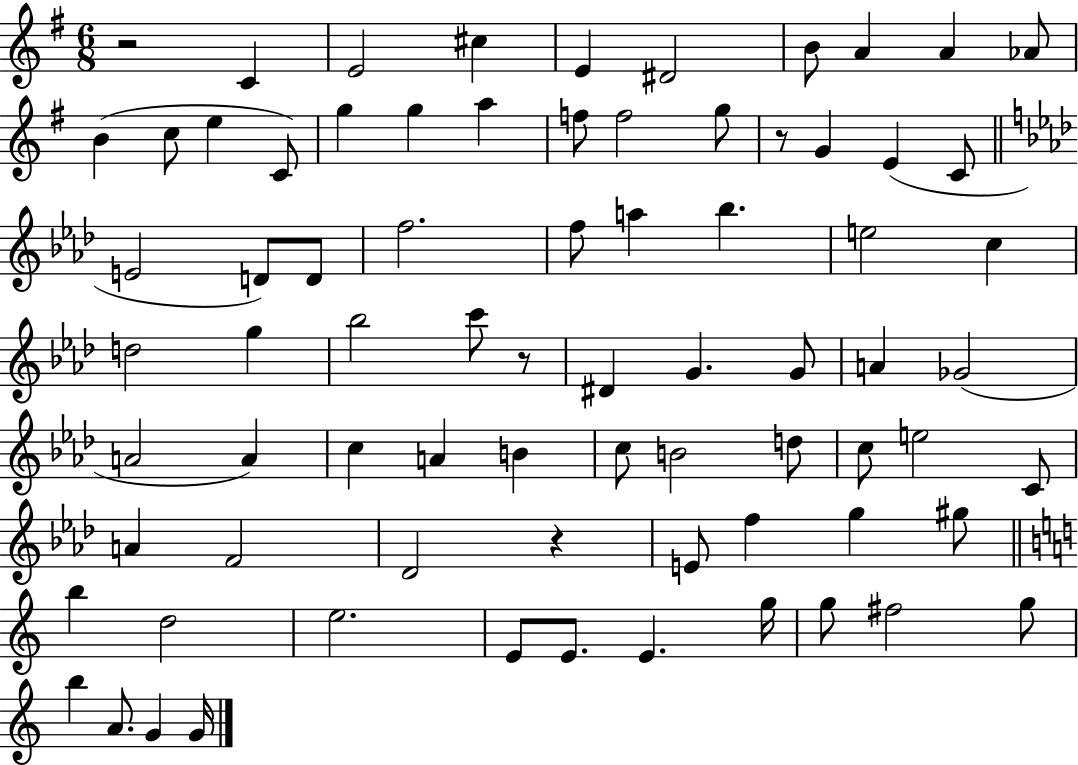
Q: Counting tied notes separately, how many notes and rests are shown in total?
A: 76